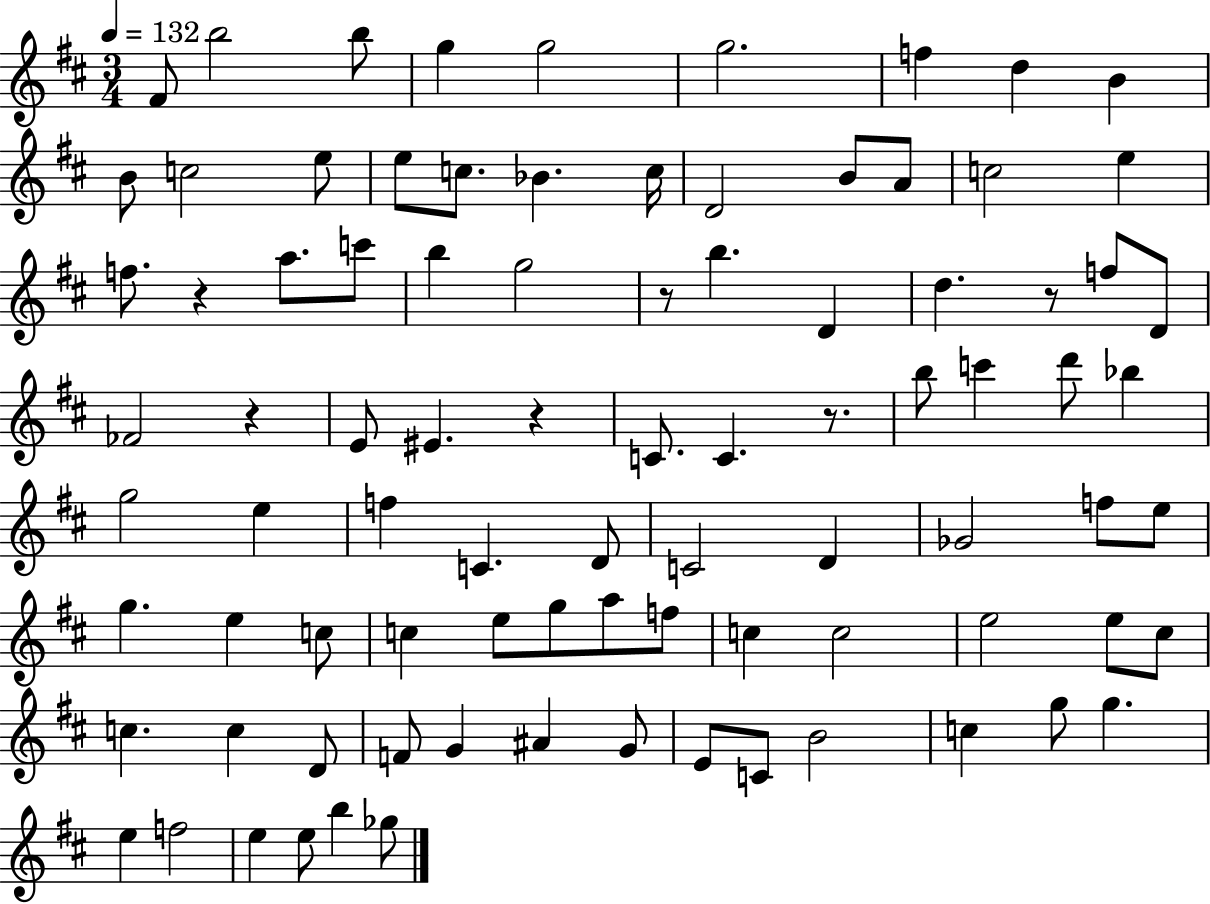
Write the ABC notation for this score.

X:1
T:
M:3/4
L:1/8
Q:1/4=132
K:D
F b4 b | g2 g4 | g6 | =f2 d2 B2 |
B =c4 e | e =c3/2 _B3 =c/2 | D4 B A | =c4 e2 |
=f3/2 z2 a3/2 =c' | b2 g4 | z b3 D2 | d3 z =f D |
_F4 z2 | E ^E3 z2 | =C3/2 =C3 z3/2 | b =c'2 d' _b2 |
g4 e2 | =f2 =C3 D | =C4 D2 | _G4 =f e |
g3 e2 =c | =c2 e g a =f | =c2 =c4 | e4 e c |
=c3 =c2 D | =F G2 ^A2 G | E =C B4 | =c2 g g3 |
e2 =f4 | e2 e b2 _g |]